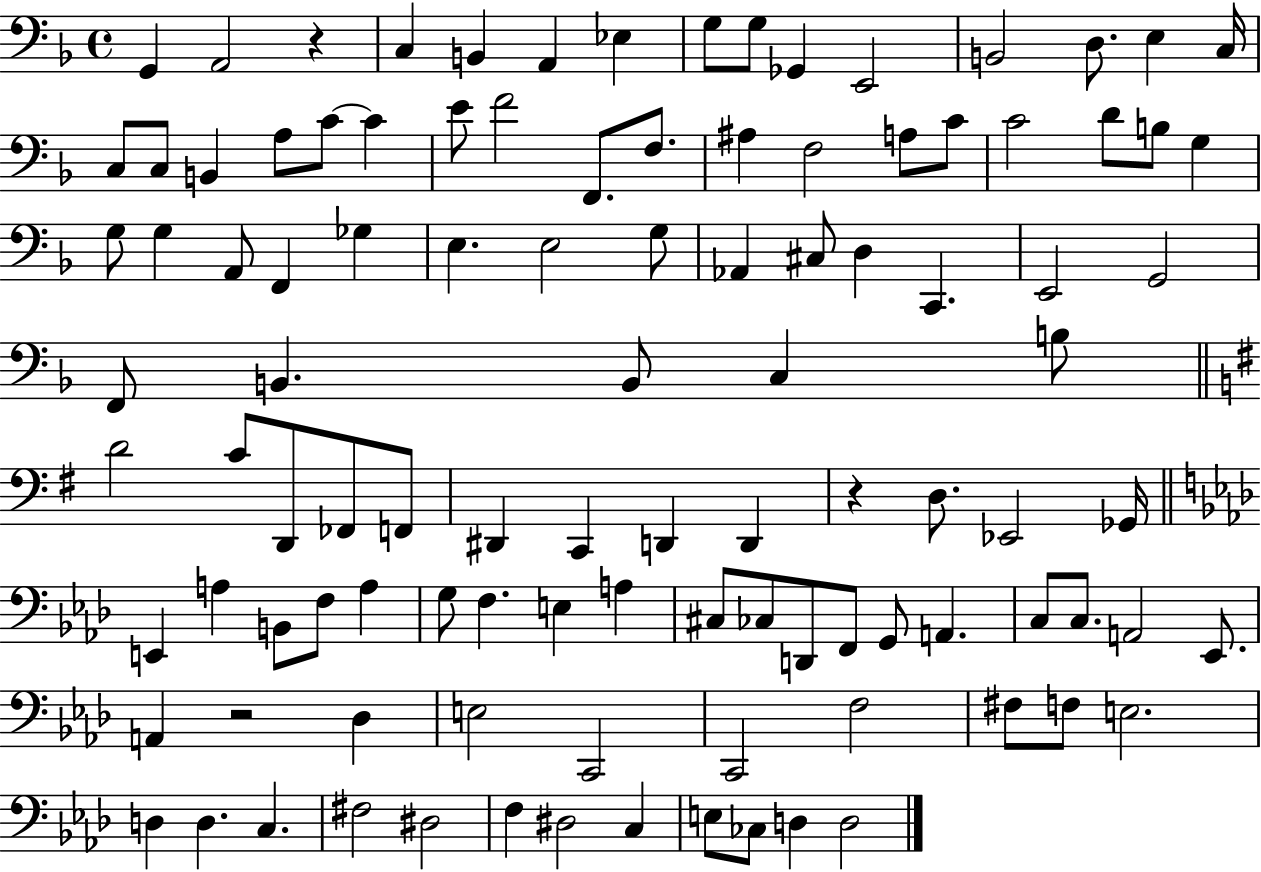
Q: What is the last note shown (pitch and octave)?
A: D3